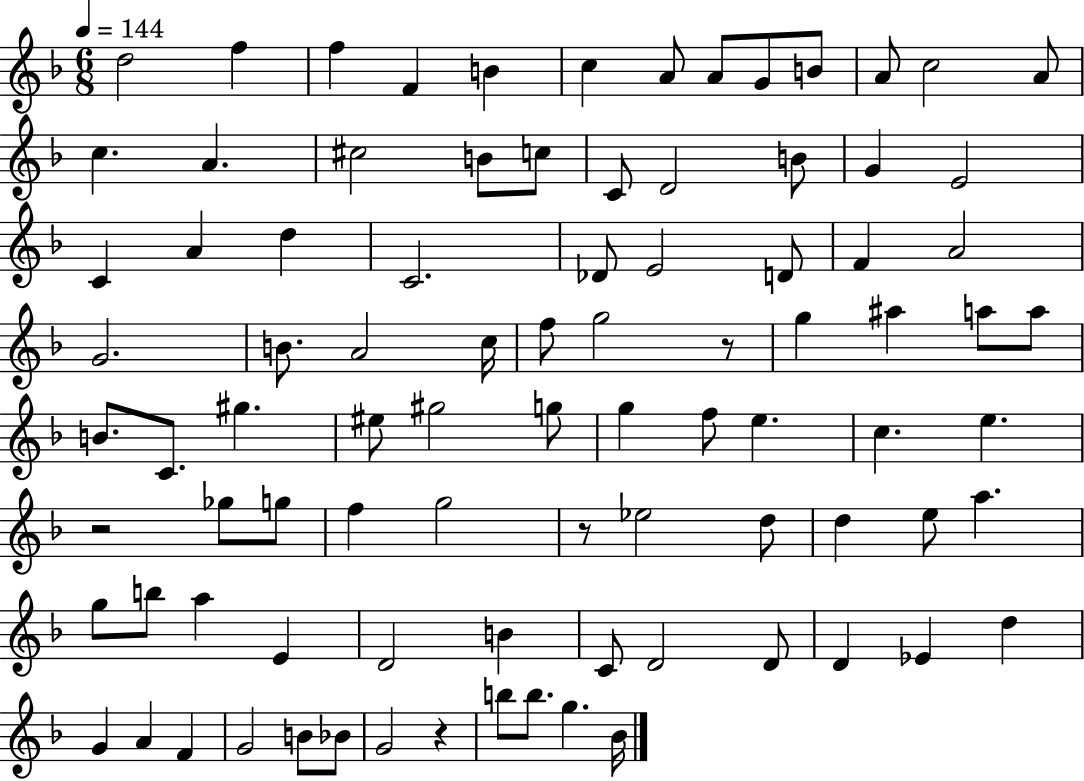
X:1
T:
M:6/8
L:1/8
Q:1/4=144
K:F
d4 f2 | f2 F2 =B2 | c2 A A G =B | A c4 A |
c3 A3 | ^c4 =B =c | C D4 =B | G2 E4 |
C2 A2 d2 | C6 | _D E4 =D | F2 A4 |
G6 | =B3/2 A4 c/2 | f g4 z | g2 ^a2 =a =a |
=B3/2 C3/2 ^g3 | ^e ^g4 =g | g2 f e3 | c3 e3 |
z4 _g =g | f2 g4 | z _e4 d | d2 e a3 |
g =b a2 E2 | D4 =B2 | C D4 D | D2 _E2 d2 |
G2 A2 F2 | G4 =B _B | G4 z2 | =b =b3/2 g3 _B/2 |]